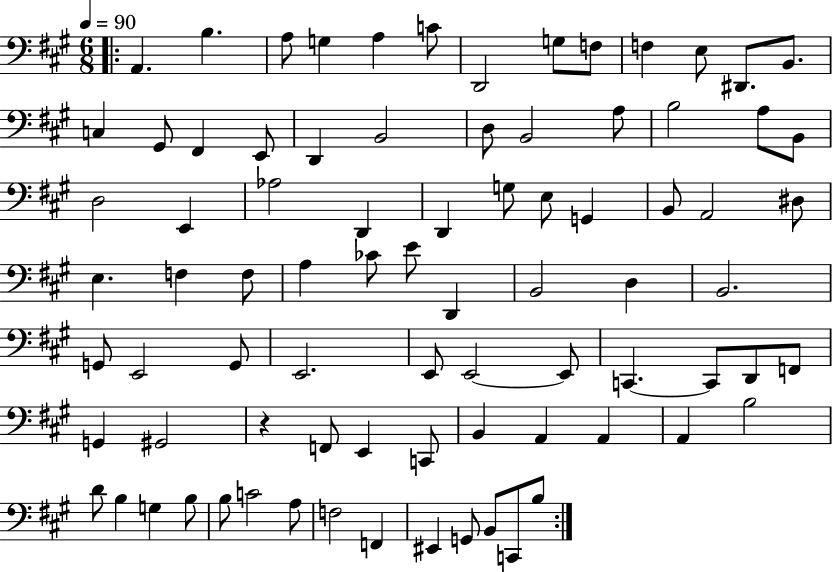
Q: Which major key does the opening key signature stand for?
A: A major